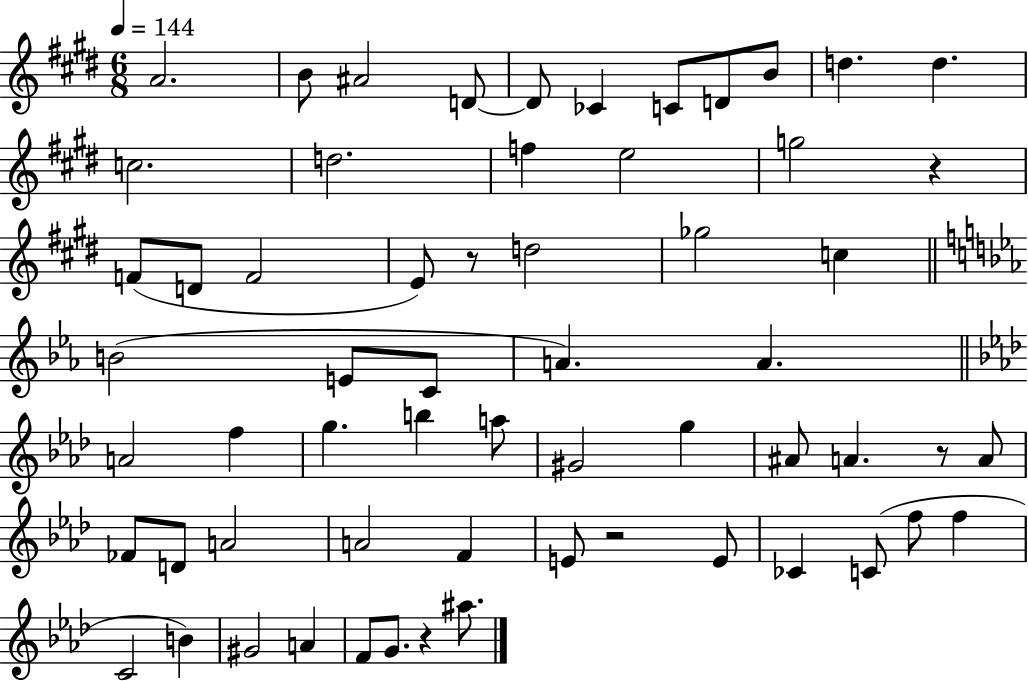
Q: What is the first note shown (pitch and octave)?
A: A4